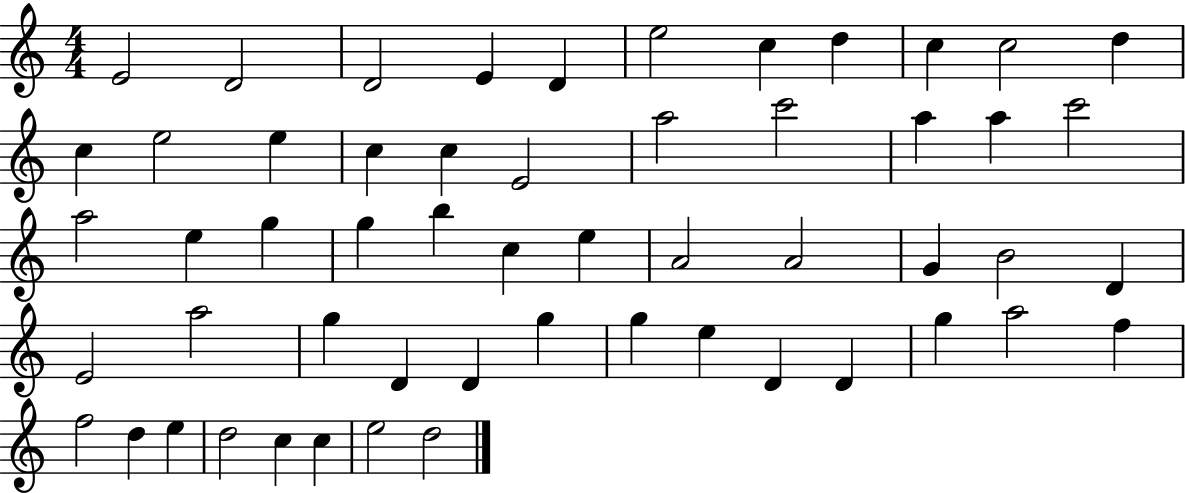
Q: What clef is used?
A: treble